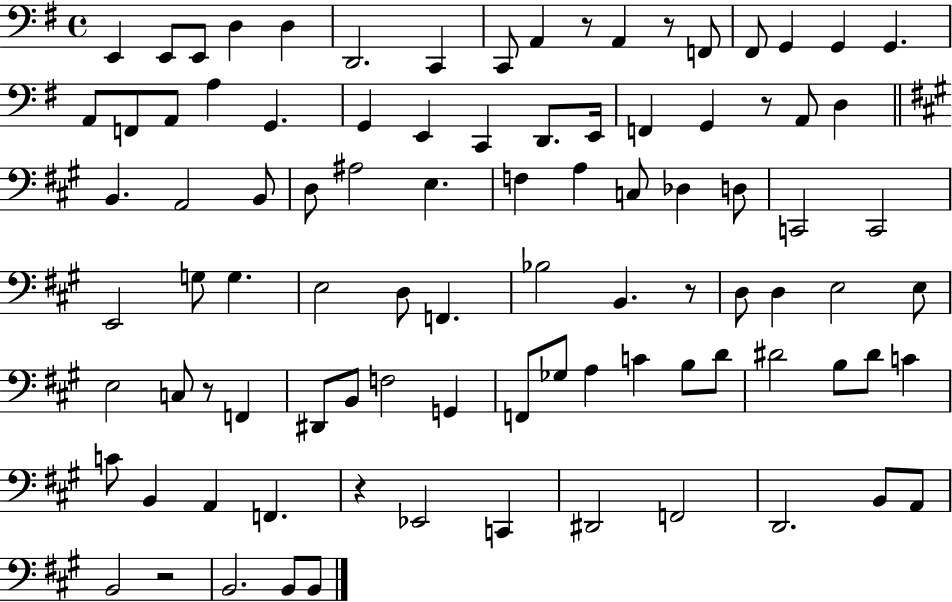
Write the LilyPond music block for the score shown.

{
  \clef bass
  \time 4/4
  \defaultTimeSignature
  \key g \major
  e,4 e,8 e,8 d4 d4 | d,2. c,4 | c,8 a,4 r8 a,4 r8 f,8 | fis,8 g,4 g,4 g,4. | \break a,8 f,8 a,8 a4 g,4. | g,4 e,4 c,4 d,8. e,16 | f,4 g,4 r8 a,8 d4 | \bar "||" \break \key a \major b,4. a,2 b,8 | d8 ais2 e4. | f4 a4 c8 des4 d8 | c,2 c,2 | \break e,2 g8 g4. | e2 d8 f,4. | bes2 b,4. r8 | d8 d4 e2 e8 | \break e2 c8 r8 f,4 | dis,8 b,8 f2 g,4 | f,8 ges8 a4 c'4 b8 d'8 | dis'2 b8 dis'8 c'4 | \break c'8 b,4 a,4 f,4. | r4 ees,2 c,4 | dis,2 f,2 | d,2. b,8 a,8 | \break b,2 r2 | b,2. b,8 b,8 | \bar "|."
}